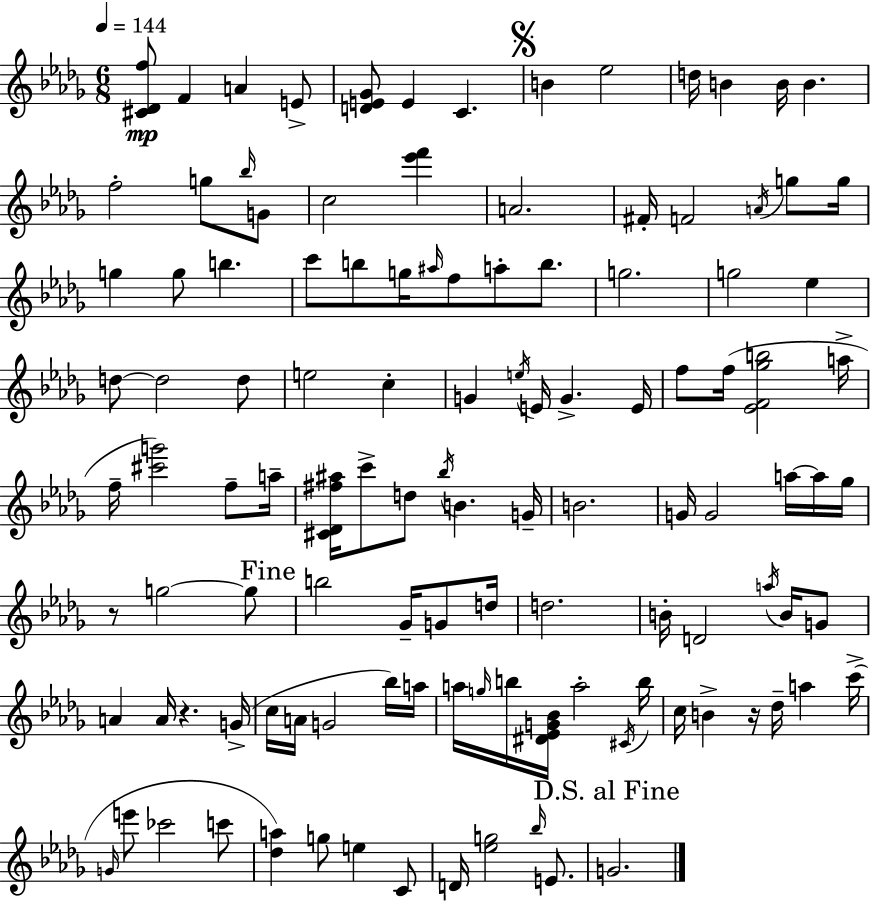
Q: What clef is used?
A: treble